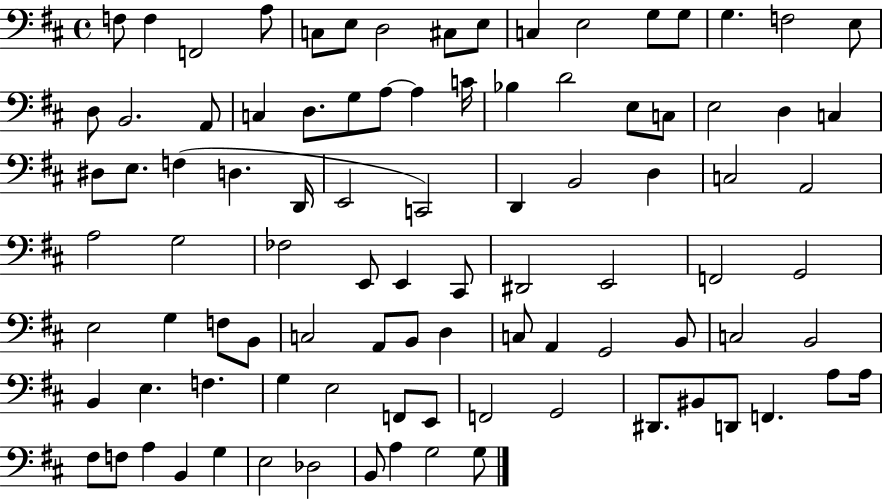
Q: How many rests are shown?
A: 0